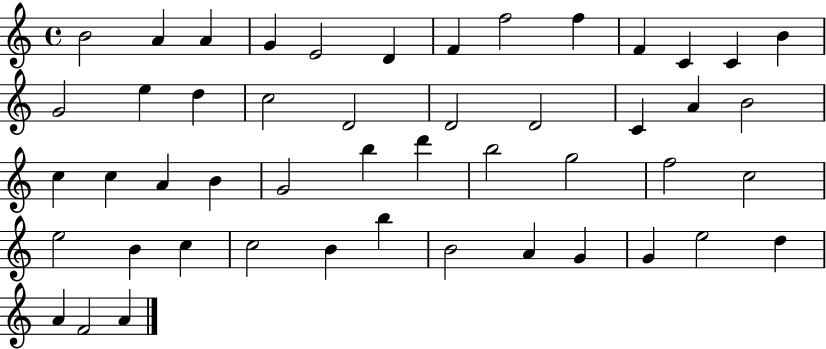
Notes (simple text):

B4/h A4/q A4/q G4/q E4/h D4/q F4/q F5/h F5/q F4/q C4/q C4/q B4/q G4/h E5/q D5/q C5/h D4/h D4/h D4/h C4/q A4/q B4/h C5/q C5/q A4/q B4/q G4/h B5/q D6/q B5/h G5/h F5/h C5/h E5/h B4/q C5/q C5/h B4/q B5/q B4/h A4/q G4/q G4/q E5/h D5/q A4/q F4/h A4/q